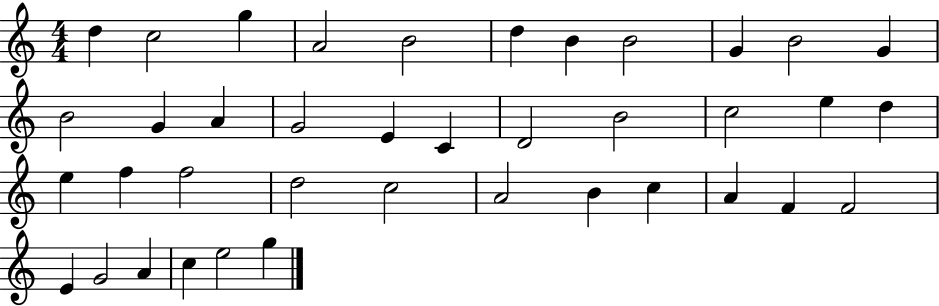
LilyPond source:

{
  \clef treble
  \numericTimeSignature
  \time 4/4
  \key c \major
  d''4 c''2 g''4 | a'2 b'2 | d''4 b'4 b'2 | g'4 b'2 g'4 | \break b'2 g'4 a'4 | g'2 e'4 c'4 | d'2 b'2 | c''2 e''4 d''4 | \break e''4 f''4 f''2 | d''2 c''2 | a'2 b'4 c''4 | a'4 f'4 f'2 | \break e'4 g'2 a'4 | c''4 e''2 g''4 | \bar "|."
}